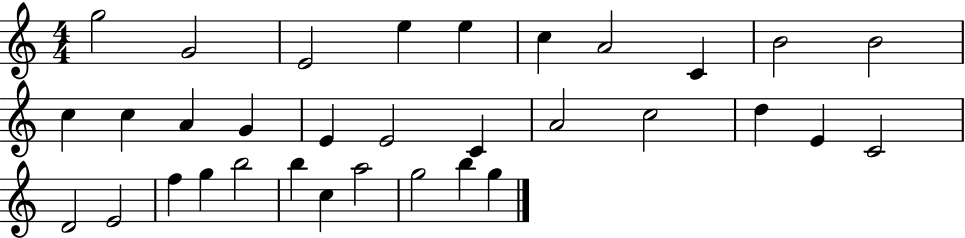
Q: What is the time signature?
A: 4/4